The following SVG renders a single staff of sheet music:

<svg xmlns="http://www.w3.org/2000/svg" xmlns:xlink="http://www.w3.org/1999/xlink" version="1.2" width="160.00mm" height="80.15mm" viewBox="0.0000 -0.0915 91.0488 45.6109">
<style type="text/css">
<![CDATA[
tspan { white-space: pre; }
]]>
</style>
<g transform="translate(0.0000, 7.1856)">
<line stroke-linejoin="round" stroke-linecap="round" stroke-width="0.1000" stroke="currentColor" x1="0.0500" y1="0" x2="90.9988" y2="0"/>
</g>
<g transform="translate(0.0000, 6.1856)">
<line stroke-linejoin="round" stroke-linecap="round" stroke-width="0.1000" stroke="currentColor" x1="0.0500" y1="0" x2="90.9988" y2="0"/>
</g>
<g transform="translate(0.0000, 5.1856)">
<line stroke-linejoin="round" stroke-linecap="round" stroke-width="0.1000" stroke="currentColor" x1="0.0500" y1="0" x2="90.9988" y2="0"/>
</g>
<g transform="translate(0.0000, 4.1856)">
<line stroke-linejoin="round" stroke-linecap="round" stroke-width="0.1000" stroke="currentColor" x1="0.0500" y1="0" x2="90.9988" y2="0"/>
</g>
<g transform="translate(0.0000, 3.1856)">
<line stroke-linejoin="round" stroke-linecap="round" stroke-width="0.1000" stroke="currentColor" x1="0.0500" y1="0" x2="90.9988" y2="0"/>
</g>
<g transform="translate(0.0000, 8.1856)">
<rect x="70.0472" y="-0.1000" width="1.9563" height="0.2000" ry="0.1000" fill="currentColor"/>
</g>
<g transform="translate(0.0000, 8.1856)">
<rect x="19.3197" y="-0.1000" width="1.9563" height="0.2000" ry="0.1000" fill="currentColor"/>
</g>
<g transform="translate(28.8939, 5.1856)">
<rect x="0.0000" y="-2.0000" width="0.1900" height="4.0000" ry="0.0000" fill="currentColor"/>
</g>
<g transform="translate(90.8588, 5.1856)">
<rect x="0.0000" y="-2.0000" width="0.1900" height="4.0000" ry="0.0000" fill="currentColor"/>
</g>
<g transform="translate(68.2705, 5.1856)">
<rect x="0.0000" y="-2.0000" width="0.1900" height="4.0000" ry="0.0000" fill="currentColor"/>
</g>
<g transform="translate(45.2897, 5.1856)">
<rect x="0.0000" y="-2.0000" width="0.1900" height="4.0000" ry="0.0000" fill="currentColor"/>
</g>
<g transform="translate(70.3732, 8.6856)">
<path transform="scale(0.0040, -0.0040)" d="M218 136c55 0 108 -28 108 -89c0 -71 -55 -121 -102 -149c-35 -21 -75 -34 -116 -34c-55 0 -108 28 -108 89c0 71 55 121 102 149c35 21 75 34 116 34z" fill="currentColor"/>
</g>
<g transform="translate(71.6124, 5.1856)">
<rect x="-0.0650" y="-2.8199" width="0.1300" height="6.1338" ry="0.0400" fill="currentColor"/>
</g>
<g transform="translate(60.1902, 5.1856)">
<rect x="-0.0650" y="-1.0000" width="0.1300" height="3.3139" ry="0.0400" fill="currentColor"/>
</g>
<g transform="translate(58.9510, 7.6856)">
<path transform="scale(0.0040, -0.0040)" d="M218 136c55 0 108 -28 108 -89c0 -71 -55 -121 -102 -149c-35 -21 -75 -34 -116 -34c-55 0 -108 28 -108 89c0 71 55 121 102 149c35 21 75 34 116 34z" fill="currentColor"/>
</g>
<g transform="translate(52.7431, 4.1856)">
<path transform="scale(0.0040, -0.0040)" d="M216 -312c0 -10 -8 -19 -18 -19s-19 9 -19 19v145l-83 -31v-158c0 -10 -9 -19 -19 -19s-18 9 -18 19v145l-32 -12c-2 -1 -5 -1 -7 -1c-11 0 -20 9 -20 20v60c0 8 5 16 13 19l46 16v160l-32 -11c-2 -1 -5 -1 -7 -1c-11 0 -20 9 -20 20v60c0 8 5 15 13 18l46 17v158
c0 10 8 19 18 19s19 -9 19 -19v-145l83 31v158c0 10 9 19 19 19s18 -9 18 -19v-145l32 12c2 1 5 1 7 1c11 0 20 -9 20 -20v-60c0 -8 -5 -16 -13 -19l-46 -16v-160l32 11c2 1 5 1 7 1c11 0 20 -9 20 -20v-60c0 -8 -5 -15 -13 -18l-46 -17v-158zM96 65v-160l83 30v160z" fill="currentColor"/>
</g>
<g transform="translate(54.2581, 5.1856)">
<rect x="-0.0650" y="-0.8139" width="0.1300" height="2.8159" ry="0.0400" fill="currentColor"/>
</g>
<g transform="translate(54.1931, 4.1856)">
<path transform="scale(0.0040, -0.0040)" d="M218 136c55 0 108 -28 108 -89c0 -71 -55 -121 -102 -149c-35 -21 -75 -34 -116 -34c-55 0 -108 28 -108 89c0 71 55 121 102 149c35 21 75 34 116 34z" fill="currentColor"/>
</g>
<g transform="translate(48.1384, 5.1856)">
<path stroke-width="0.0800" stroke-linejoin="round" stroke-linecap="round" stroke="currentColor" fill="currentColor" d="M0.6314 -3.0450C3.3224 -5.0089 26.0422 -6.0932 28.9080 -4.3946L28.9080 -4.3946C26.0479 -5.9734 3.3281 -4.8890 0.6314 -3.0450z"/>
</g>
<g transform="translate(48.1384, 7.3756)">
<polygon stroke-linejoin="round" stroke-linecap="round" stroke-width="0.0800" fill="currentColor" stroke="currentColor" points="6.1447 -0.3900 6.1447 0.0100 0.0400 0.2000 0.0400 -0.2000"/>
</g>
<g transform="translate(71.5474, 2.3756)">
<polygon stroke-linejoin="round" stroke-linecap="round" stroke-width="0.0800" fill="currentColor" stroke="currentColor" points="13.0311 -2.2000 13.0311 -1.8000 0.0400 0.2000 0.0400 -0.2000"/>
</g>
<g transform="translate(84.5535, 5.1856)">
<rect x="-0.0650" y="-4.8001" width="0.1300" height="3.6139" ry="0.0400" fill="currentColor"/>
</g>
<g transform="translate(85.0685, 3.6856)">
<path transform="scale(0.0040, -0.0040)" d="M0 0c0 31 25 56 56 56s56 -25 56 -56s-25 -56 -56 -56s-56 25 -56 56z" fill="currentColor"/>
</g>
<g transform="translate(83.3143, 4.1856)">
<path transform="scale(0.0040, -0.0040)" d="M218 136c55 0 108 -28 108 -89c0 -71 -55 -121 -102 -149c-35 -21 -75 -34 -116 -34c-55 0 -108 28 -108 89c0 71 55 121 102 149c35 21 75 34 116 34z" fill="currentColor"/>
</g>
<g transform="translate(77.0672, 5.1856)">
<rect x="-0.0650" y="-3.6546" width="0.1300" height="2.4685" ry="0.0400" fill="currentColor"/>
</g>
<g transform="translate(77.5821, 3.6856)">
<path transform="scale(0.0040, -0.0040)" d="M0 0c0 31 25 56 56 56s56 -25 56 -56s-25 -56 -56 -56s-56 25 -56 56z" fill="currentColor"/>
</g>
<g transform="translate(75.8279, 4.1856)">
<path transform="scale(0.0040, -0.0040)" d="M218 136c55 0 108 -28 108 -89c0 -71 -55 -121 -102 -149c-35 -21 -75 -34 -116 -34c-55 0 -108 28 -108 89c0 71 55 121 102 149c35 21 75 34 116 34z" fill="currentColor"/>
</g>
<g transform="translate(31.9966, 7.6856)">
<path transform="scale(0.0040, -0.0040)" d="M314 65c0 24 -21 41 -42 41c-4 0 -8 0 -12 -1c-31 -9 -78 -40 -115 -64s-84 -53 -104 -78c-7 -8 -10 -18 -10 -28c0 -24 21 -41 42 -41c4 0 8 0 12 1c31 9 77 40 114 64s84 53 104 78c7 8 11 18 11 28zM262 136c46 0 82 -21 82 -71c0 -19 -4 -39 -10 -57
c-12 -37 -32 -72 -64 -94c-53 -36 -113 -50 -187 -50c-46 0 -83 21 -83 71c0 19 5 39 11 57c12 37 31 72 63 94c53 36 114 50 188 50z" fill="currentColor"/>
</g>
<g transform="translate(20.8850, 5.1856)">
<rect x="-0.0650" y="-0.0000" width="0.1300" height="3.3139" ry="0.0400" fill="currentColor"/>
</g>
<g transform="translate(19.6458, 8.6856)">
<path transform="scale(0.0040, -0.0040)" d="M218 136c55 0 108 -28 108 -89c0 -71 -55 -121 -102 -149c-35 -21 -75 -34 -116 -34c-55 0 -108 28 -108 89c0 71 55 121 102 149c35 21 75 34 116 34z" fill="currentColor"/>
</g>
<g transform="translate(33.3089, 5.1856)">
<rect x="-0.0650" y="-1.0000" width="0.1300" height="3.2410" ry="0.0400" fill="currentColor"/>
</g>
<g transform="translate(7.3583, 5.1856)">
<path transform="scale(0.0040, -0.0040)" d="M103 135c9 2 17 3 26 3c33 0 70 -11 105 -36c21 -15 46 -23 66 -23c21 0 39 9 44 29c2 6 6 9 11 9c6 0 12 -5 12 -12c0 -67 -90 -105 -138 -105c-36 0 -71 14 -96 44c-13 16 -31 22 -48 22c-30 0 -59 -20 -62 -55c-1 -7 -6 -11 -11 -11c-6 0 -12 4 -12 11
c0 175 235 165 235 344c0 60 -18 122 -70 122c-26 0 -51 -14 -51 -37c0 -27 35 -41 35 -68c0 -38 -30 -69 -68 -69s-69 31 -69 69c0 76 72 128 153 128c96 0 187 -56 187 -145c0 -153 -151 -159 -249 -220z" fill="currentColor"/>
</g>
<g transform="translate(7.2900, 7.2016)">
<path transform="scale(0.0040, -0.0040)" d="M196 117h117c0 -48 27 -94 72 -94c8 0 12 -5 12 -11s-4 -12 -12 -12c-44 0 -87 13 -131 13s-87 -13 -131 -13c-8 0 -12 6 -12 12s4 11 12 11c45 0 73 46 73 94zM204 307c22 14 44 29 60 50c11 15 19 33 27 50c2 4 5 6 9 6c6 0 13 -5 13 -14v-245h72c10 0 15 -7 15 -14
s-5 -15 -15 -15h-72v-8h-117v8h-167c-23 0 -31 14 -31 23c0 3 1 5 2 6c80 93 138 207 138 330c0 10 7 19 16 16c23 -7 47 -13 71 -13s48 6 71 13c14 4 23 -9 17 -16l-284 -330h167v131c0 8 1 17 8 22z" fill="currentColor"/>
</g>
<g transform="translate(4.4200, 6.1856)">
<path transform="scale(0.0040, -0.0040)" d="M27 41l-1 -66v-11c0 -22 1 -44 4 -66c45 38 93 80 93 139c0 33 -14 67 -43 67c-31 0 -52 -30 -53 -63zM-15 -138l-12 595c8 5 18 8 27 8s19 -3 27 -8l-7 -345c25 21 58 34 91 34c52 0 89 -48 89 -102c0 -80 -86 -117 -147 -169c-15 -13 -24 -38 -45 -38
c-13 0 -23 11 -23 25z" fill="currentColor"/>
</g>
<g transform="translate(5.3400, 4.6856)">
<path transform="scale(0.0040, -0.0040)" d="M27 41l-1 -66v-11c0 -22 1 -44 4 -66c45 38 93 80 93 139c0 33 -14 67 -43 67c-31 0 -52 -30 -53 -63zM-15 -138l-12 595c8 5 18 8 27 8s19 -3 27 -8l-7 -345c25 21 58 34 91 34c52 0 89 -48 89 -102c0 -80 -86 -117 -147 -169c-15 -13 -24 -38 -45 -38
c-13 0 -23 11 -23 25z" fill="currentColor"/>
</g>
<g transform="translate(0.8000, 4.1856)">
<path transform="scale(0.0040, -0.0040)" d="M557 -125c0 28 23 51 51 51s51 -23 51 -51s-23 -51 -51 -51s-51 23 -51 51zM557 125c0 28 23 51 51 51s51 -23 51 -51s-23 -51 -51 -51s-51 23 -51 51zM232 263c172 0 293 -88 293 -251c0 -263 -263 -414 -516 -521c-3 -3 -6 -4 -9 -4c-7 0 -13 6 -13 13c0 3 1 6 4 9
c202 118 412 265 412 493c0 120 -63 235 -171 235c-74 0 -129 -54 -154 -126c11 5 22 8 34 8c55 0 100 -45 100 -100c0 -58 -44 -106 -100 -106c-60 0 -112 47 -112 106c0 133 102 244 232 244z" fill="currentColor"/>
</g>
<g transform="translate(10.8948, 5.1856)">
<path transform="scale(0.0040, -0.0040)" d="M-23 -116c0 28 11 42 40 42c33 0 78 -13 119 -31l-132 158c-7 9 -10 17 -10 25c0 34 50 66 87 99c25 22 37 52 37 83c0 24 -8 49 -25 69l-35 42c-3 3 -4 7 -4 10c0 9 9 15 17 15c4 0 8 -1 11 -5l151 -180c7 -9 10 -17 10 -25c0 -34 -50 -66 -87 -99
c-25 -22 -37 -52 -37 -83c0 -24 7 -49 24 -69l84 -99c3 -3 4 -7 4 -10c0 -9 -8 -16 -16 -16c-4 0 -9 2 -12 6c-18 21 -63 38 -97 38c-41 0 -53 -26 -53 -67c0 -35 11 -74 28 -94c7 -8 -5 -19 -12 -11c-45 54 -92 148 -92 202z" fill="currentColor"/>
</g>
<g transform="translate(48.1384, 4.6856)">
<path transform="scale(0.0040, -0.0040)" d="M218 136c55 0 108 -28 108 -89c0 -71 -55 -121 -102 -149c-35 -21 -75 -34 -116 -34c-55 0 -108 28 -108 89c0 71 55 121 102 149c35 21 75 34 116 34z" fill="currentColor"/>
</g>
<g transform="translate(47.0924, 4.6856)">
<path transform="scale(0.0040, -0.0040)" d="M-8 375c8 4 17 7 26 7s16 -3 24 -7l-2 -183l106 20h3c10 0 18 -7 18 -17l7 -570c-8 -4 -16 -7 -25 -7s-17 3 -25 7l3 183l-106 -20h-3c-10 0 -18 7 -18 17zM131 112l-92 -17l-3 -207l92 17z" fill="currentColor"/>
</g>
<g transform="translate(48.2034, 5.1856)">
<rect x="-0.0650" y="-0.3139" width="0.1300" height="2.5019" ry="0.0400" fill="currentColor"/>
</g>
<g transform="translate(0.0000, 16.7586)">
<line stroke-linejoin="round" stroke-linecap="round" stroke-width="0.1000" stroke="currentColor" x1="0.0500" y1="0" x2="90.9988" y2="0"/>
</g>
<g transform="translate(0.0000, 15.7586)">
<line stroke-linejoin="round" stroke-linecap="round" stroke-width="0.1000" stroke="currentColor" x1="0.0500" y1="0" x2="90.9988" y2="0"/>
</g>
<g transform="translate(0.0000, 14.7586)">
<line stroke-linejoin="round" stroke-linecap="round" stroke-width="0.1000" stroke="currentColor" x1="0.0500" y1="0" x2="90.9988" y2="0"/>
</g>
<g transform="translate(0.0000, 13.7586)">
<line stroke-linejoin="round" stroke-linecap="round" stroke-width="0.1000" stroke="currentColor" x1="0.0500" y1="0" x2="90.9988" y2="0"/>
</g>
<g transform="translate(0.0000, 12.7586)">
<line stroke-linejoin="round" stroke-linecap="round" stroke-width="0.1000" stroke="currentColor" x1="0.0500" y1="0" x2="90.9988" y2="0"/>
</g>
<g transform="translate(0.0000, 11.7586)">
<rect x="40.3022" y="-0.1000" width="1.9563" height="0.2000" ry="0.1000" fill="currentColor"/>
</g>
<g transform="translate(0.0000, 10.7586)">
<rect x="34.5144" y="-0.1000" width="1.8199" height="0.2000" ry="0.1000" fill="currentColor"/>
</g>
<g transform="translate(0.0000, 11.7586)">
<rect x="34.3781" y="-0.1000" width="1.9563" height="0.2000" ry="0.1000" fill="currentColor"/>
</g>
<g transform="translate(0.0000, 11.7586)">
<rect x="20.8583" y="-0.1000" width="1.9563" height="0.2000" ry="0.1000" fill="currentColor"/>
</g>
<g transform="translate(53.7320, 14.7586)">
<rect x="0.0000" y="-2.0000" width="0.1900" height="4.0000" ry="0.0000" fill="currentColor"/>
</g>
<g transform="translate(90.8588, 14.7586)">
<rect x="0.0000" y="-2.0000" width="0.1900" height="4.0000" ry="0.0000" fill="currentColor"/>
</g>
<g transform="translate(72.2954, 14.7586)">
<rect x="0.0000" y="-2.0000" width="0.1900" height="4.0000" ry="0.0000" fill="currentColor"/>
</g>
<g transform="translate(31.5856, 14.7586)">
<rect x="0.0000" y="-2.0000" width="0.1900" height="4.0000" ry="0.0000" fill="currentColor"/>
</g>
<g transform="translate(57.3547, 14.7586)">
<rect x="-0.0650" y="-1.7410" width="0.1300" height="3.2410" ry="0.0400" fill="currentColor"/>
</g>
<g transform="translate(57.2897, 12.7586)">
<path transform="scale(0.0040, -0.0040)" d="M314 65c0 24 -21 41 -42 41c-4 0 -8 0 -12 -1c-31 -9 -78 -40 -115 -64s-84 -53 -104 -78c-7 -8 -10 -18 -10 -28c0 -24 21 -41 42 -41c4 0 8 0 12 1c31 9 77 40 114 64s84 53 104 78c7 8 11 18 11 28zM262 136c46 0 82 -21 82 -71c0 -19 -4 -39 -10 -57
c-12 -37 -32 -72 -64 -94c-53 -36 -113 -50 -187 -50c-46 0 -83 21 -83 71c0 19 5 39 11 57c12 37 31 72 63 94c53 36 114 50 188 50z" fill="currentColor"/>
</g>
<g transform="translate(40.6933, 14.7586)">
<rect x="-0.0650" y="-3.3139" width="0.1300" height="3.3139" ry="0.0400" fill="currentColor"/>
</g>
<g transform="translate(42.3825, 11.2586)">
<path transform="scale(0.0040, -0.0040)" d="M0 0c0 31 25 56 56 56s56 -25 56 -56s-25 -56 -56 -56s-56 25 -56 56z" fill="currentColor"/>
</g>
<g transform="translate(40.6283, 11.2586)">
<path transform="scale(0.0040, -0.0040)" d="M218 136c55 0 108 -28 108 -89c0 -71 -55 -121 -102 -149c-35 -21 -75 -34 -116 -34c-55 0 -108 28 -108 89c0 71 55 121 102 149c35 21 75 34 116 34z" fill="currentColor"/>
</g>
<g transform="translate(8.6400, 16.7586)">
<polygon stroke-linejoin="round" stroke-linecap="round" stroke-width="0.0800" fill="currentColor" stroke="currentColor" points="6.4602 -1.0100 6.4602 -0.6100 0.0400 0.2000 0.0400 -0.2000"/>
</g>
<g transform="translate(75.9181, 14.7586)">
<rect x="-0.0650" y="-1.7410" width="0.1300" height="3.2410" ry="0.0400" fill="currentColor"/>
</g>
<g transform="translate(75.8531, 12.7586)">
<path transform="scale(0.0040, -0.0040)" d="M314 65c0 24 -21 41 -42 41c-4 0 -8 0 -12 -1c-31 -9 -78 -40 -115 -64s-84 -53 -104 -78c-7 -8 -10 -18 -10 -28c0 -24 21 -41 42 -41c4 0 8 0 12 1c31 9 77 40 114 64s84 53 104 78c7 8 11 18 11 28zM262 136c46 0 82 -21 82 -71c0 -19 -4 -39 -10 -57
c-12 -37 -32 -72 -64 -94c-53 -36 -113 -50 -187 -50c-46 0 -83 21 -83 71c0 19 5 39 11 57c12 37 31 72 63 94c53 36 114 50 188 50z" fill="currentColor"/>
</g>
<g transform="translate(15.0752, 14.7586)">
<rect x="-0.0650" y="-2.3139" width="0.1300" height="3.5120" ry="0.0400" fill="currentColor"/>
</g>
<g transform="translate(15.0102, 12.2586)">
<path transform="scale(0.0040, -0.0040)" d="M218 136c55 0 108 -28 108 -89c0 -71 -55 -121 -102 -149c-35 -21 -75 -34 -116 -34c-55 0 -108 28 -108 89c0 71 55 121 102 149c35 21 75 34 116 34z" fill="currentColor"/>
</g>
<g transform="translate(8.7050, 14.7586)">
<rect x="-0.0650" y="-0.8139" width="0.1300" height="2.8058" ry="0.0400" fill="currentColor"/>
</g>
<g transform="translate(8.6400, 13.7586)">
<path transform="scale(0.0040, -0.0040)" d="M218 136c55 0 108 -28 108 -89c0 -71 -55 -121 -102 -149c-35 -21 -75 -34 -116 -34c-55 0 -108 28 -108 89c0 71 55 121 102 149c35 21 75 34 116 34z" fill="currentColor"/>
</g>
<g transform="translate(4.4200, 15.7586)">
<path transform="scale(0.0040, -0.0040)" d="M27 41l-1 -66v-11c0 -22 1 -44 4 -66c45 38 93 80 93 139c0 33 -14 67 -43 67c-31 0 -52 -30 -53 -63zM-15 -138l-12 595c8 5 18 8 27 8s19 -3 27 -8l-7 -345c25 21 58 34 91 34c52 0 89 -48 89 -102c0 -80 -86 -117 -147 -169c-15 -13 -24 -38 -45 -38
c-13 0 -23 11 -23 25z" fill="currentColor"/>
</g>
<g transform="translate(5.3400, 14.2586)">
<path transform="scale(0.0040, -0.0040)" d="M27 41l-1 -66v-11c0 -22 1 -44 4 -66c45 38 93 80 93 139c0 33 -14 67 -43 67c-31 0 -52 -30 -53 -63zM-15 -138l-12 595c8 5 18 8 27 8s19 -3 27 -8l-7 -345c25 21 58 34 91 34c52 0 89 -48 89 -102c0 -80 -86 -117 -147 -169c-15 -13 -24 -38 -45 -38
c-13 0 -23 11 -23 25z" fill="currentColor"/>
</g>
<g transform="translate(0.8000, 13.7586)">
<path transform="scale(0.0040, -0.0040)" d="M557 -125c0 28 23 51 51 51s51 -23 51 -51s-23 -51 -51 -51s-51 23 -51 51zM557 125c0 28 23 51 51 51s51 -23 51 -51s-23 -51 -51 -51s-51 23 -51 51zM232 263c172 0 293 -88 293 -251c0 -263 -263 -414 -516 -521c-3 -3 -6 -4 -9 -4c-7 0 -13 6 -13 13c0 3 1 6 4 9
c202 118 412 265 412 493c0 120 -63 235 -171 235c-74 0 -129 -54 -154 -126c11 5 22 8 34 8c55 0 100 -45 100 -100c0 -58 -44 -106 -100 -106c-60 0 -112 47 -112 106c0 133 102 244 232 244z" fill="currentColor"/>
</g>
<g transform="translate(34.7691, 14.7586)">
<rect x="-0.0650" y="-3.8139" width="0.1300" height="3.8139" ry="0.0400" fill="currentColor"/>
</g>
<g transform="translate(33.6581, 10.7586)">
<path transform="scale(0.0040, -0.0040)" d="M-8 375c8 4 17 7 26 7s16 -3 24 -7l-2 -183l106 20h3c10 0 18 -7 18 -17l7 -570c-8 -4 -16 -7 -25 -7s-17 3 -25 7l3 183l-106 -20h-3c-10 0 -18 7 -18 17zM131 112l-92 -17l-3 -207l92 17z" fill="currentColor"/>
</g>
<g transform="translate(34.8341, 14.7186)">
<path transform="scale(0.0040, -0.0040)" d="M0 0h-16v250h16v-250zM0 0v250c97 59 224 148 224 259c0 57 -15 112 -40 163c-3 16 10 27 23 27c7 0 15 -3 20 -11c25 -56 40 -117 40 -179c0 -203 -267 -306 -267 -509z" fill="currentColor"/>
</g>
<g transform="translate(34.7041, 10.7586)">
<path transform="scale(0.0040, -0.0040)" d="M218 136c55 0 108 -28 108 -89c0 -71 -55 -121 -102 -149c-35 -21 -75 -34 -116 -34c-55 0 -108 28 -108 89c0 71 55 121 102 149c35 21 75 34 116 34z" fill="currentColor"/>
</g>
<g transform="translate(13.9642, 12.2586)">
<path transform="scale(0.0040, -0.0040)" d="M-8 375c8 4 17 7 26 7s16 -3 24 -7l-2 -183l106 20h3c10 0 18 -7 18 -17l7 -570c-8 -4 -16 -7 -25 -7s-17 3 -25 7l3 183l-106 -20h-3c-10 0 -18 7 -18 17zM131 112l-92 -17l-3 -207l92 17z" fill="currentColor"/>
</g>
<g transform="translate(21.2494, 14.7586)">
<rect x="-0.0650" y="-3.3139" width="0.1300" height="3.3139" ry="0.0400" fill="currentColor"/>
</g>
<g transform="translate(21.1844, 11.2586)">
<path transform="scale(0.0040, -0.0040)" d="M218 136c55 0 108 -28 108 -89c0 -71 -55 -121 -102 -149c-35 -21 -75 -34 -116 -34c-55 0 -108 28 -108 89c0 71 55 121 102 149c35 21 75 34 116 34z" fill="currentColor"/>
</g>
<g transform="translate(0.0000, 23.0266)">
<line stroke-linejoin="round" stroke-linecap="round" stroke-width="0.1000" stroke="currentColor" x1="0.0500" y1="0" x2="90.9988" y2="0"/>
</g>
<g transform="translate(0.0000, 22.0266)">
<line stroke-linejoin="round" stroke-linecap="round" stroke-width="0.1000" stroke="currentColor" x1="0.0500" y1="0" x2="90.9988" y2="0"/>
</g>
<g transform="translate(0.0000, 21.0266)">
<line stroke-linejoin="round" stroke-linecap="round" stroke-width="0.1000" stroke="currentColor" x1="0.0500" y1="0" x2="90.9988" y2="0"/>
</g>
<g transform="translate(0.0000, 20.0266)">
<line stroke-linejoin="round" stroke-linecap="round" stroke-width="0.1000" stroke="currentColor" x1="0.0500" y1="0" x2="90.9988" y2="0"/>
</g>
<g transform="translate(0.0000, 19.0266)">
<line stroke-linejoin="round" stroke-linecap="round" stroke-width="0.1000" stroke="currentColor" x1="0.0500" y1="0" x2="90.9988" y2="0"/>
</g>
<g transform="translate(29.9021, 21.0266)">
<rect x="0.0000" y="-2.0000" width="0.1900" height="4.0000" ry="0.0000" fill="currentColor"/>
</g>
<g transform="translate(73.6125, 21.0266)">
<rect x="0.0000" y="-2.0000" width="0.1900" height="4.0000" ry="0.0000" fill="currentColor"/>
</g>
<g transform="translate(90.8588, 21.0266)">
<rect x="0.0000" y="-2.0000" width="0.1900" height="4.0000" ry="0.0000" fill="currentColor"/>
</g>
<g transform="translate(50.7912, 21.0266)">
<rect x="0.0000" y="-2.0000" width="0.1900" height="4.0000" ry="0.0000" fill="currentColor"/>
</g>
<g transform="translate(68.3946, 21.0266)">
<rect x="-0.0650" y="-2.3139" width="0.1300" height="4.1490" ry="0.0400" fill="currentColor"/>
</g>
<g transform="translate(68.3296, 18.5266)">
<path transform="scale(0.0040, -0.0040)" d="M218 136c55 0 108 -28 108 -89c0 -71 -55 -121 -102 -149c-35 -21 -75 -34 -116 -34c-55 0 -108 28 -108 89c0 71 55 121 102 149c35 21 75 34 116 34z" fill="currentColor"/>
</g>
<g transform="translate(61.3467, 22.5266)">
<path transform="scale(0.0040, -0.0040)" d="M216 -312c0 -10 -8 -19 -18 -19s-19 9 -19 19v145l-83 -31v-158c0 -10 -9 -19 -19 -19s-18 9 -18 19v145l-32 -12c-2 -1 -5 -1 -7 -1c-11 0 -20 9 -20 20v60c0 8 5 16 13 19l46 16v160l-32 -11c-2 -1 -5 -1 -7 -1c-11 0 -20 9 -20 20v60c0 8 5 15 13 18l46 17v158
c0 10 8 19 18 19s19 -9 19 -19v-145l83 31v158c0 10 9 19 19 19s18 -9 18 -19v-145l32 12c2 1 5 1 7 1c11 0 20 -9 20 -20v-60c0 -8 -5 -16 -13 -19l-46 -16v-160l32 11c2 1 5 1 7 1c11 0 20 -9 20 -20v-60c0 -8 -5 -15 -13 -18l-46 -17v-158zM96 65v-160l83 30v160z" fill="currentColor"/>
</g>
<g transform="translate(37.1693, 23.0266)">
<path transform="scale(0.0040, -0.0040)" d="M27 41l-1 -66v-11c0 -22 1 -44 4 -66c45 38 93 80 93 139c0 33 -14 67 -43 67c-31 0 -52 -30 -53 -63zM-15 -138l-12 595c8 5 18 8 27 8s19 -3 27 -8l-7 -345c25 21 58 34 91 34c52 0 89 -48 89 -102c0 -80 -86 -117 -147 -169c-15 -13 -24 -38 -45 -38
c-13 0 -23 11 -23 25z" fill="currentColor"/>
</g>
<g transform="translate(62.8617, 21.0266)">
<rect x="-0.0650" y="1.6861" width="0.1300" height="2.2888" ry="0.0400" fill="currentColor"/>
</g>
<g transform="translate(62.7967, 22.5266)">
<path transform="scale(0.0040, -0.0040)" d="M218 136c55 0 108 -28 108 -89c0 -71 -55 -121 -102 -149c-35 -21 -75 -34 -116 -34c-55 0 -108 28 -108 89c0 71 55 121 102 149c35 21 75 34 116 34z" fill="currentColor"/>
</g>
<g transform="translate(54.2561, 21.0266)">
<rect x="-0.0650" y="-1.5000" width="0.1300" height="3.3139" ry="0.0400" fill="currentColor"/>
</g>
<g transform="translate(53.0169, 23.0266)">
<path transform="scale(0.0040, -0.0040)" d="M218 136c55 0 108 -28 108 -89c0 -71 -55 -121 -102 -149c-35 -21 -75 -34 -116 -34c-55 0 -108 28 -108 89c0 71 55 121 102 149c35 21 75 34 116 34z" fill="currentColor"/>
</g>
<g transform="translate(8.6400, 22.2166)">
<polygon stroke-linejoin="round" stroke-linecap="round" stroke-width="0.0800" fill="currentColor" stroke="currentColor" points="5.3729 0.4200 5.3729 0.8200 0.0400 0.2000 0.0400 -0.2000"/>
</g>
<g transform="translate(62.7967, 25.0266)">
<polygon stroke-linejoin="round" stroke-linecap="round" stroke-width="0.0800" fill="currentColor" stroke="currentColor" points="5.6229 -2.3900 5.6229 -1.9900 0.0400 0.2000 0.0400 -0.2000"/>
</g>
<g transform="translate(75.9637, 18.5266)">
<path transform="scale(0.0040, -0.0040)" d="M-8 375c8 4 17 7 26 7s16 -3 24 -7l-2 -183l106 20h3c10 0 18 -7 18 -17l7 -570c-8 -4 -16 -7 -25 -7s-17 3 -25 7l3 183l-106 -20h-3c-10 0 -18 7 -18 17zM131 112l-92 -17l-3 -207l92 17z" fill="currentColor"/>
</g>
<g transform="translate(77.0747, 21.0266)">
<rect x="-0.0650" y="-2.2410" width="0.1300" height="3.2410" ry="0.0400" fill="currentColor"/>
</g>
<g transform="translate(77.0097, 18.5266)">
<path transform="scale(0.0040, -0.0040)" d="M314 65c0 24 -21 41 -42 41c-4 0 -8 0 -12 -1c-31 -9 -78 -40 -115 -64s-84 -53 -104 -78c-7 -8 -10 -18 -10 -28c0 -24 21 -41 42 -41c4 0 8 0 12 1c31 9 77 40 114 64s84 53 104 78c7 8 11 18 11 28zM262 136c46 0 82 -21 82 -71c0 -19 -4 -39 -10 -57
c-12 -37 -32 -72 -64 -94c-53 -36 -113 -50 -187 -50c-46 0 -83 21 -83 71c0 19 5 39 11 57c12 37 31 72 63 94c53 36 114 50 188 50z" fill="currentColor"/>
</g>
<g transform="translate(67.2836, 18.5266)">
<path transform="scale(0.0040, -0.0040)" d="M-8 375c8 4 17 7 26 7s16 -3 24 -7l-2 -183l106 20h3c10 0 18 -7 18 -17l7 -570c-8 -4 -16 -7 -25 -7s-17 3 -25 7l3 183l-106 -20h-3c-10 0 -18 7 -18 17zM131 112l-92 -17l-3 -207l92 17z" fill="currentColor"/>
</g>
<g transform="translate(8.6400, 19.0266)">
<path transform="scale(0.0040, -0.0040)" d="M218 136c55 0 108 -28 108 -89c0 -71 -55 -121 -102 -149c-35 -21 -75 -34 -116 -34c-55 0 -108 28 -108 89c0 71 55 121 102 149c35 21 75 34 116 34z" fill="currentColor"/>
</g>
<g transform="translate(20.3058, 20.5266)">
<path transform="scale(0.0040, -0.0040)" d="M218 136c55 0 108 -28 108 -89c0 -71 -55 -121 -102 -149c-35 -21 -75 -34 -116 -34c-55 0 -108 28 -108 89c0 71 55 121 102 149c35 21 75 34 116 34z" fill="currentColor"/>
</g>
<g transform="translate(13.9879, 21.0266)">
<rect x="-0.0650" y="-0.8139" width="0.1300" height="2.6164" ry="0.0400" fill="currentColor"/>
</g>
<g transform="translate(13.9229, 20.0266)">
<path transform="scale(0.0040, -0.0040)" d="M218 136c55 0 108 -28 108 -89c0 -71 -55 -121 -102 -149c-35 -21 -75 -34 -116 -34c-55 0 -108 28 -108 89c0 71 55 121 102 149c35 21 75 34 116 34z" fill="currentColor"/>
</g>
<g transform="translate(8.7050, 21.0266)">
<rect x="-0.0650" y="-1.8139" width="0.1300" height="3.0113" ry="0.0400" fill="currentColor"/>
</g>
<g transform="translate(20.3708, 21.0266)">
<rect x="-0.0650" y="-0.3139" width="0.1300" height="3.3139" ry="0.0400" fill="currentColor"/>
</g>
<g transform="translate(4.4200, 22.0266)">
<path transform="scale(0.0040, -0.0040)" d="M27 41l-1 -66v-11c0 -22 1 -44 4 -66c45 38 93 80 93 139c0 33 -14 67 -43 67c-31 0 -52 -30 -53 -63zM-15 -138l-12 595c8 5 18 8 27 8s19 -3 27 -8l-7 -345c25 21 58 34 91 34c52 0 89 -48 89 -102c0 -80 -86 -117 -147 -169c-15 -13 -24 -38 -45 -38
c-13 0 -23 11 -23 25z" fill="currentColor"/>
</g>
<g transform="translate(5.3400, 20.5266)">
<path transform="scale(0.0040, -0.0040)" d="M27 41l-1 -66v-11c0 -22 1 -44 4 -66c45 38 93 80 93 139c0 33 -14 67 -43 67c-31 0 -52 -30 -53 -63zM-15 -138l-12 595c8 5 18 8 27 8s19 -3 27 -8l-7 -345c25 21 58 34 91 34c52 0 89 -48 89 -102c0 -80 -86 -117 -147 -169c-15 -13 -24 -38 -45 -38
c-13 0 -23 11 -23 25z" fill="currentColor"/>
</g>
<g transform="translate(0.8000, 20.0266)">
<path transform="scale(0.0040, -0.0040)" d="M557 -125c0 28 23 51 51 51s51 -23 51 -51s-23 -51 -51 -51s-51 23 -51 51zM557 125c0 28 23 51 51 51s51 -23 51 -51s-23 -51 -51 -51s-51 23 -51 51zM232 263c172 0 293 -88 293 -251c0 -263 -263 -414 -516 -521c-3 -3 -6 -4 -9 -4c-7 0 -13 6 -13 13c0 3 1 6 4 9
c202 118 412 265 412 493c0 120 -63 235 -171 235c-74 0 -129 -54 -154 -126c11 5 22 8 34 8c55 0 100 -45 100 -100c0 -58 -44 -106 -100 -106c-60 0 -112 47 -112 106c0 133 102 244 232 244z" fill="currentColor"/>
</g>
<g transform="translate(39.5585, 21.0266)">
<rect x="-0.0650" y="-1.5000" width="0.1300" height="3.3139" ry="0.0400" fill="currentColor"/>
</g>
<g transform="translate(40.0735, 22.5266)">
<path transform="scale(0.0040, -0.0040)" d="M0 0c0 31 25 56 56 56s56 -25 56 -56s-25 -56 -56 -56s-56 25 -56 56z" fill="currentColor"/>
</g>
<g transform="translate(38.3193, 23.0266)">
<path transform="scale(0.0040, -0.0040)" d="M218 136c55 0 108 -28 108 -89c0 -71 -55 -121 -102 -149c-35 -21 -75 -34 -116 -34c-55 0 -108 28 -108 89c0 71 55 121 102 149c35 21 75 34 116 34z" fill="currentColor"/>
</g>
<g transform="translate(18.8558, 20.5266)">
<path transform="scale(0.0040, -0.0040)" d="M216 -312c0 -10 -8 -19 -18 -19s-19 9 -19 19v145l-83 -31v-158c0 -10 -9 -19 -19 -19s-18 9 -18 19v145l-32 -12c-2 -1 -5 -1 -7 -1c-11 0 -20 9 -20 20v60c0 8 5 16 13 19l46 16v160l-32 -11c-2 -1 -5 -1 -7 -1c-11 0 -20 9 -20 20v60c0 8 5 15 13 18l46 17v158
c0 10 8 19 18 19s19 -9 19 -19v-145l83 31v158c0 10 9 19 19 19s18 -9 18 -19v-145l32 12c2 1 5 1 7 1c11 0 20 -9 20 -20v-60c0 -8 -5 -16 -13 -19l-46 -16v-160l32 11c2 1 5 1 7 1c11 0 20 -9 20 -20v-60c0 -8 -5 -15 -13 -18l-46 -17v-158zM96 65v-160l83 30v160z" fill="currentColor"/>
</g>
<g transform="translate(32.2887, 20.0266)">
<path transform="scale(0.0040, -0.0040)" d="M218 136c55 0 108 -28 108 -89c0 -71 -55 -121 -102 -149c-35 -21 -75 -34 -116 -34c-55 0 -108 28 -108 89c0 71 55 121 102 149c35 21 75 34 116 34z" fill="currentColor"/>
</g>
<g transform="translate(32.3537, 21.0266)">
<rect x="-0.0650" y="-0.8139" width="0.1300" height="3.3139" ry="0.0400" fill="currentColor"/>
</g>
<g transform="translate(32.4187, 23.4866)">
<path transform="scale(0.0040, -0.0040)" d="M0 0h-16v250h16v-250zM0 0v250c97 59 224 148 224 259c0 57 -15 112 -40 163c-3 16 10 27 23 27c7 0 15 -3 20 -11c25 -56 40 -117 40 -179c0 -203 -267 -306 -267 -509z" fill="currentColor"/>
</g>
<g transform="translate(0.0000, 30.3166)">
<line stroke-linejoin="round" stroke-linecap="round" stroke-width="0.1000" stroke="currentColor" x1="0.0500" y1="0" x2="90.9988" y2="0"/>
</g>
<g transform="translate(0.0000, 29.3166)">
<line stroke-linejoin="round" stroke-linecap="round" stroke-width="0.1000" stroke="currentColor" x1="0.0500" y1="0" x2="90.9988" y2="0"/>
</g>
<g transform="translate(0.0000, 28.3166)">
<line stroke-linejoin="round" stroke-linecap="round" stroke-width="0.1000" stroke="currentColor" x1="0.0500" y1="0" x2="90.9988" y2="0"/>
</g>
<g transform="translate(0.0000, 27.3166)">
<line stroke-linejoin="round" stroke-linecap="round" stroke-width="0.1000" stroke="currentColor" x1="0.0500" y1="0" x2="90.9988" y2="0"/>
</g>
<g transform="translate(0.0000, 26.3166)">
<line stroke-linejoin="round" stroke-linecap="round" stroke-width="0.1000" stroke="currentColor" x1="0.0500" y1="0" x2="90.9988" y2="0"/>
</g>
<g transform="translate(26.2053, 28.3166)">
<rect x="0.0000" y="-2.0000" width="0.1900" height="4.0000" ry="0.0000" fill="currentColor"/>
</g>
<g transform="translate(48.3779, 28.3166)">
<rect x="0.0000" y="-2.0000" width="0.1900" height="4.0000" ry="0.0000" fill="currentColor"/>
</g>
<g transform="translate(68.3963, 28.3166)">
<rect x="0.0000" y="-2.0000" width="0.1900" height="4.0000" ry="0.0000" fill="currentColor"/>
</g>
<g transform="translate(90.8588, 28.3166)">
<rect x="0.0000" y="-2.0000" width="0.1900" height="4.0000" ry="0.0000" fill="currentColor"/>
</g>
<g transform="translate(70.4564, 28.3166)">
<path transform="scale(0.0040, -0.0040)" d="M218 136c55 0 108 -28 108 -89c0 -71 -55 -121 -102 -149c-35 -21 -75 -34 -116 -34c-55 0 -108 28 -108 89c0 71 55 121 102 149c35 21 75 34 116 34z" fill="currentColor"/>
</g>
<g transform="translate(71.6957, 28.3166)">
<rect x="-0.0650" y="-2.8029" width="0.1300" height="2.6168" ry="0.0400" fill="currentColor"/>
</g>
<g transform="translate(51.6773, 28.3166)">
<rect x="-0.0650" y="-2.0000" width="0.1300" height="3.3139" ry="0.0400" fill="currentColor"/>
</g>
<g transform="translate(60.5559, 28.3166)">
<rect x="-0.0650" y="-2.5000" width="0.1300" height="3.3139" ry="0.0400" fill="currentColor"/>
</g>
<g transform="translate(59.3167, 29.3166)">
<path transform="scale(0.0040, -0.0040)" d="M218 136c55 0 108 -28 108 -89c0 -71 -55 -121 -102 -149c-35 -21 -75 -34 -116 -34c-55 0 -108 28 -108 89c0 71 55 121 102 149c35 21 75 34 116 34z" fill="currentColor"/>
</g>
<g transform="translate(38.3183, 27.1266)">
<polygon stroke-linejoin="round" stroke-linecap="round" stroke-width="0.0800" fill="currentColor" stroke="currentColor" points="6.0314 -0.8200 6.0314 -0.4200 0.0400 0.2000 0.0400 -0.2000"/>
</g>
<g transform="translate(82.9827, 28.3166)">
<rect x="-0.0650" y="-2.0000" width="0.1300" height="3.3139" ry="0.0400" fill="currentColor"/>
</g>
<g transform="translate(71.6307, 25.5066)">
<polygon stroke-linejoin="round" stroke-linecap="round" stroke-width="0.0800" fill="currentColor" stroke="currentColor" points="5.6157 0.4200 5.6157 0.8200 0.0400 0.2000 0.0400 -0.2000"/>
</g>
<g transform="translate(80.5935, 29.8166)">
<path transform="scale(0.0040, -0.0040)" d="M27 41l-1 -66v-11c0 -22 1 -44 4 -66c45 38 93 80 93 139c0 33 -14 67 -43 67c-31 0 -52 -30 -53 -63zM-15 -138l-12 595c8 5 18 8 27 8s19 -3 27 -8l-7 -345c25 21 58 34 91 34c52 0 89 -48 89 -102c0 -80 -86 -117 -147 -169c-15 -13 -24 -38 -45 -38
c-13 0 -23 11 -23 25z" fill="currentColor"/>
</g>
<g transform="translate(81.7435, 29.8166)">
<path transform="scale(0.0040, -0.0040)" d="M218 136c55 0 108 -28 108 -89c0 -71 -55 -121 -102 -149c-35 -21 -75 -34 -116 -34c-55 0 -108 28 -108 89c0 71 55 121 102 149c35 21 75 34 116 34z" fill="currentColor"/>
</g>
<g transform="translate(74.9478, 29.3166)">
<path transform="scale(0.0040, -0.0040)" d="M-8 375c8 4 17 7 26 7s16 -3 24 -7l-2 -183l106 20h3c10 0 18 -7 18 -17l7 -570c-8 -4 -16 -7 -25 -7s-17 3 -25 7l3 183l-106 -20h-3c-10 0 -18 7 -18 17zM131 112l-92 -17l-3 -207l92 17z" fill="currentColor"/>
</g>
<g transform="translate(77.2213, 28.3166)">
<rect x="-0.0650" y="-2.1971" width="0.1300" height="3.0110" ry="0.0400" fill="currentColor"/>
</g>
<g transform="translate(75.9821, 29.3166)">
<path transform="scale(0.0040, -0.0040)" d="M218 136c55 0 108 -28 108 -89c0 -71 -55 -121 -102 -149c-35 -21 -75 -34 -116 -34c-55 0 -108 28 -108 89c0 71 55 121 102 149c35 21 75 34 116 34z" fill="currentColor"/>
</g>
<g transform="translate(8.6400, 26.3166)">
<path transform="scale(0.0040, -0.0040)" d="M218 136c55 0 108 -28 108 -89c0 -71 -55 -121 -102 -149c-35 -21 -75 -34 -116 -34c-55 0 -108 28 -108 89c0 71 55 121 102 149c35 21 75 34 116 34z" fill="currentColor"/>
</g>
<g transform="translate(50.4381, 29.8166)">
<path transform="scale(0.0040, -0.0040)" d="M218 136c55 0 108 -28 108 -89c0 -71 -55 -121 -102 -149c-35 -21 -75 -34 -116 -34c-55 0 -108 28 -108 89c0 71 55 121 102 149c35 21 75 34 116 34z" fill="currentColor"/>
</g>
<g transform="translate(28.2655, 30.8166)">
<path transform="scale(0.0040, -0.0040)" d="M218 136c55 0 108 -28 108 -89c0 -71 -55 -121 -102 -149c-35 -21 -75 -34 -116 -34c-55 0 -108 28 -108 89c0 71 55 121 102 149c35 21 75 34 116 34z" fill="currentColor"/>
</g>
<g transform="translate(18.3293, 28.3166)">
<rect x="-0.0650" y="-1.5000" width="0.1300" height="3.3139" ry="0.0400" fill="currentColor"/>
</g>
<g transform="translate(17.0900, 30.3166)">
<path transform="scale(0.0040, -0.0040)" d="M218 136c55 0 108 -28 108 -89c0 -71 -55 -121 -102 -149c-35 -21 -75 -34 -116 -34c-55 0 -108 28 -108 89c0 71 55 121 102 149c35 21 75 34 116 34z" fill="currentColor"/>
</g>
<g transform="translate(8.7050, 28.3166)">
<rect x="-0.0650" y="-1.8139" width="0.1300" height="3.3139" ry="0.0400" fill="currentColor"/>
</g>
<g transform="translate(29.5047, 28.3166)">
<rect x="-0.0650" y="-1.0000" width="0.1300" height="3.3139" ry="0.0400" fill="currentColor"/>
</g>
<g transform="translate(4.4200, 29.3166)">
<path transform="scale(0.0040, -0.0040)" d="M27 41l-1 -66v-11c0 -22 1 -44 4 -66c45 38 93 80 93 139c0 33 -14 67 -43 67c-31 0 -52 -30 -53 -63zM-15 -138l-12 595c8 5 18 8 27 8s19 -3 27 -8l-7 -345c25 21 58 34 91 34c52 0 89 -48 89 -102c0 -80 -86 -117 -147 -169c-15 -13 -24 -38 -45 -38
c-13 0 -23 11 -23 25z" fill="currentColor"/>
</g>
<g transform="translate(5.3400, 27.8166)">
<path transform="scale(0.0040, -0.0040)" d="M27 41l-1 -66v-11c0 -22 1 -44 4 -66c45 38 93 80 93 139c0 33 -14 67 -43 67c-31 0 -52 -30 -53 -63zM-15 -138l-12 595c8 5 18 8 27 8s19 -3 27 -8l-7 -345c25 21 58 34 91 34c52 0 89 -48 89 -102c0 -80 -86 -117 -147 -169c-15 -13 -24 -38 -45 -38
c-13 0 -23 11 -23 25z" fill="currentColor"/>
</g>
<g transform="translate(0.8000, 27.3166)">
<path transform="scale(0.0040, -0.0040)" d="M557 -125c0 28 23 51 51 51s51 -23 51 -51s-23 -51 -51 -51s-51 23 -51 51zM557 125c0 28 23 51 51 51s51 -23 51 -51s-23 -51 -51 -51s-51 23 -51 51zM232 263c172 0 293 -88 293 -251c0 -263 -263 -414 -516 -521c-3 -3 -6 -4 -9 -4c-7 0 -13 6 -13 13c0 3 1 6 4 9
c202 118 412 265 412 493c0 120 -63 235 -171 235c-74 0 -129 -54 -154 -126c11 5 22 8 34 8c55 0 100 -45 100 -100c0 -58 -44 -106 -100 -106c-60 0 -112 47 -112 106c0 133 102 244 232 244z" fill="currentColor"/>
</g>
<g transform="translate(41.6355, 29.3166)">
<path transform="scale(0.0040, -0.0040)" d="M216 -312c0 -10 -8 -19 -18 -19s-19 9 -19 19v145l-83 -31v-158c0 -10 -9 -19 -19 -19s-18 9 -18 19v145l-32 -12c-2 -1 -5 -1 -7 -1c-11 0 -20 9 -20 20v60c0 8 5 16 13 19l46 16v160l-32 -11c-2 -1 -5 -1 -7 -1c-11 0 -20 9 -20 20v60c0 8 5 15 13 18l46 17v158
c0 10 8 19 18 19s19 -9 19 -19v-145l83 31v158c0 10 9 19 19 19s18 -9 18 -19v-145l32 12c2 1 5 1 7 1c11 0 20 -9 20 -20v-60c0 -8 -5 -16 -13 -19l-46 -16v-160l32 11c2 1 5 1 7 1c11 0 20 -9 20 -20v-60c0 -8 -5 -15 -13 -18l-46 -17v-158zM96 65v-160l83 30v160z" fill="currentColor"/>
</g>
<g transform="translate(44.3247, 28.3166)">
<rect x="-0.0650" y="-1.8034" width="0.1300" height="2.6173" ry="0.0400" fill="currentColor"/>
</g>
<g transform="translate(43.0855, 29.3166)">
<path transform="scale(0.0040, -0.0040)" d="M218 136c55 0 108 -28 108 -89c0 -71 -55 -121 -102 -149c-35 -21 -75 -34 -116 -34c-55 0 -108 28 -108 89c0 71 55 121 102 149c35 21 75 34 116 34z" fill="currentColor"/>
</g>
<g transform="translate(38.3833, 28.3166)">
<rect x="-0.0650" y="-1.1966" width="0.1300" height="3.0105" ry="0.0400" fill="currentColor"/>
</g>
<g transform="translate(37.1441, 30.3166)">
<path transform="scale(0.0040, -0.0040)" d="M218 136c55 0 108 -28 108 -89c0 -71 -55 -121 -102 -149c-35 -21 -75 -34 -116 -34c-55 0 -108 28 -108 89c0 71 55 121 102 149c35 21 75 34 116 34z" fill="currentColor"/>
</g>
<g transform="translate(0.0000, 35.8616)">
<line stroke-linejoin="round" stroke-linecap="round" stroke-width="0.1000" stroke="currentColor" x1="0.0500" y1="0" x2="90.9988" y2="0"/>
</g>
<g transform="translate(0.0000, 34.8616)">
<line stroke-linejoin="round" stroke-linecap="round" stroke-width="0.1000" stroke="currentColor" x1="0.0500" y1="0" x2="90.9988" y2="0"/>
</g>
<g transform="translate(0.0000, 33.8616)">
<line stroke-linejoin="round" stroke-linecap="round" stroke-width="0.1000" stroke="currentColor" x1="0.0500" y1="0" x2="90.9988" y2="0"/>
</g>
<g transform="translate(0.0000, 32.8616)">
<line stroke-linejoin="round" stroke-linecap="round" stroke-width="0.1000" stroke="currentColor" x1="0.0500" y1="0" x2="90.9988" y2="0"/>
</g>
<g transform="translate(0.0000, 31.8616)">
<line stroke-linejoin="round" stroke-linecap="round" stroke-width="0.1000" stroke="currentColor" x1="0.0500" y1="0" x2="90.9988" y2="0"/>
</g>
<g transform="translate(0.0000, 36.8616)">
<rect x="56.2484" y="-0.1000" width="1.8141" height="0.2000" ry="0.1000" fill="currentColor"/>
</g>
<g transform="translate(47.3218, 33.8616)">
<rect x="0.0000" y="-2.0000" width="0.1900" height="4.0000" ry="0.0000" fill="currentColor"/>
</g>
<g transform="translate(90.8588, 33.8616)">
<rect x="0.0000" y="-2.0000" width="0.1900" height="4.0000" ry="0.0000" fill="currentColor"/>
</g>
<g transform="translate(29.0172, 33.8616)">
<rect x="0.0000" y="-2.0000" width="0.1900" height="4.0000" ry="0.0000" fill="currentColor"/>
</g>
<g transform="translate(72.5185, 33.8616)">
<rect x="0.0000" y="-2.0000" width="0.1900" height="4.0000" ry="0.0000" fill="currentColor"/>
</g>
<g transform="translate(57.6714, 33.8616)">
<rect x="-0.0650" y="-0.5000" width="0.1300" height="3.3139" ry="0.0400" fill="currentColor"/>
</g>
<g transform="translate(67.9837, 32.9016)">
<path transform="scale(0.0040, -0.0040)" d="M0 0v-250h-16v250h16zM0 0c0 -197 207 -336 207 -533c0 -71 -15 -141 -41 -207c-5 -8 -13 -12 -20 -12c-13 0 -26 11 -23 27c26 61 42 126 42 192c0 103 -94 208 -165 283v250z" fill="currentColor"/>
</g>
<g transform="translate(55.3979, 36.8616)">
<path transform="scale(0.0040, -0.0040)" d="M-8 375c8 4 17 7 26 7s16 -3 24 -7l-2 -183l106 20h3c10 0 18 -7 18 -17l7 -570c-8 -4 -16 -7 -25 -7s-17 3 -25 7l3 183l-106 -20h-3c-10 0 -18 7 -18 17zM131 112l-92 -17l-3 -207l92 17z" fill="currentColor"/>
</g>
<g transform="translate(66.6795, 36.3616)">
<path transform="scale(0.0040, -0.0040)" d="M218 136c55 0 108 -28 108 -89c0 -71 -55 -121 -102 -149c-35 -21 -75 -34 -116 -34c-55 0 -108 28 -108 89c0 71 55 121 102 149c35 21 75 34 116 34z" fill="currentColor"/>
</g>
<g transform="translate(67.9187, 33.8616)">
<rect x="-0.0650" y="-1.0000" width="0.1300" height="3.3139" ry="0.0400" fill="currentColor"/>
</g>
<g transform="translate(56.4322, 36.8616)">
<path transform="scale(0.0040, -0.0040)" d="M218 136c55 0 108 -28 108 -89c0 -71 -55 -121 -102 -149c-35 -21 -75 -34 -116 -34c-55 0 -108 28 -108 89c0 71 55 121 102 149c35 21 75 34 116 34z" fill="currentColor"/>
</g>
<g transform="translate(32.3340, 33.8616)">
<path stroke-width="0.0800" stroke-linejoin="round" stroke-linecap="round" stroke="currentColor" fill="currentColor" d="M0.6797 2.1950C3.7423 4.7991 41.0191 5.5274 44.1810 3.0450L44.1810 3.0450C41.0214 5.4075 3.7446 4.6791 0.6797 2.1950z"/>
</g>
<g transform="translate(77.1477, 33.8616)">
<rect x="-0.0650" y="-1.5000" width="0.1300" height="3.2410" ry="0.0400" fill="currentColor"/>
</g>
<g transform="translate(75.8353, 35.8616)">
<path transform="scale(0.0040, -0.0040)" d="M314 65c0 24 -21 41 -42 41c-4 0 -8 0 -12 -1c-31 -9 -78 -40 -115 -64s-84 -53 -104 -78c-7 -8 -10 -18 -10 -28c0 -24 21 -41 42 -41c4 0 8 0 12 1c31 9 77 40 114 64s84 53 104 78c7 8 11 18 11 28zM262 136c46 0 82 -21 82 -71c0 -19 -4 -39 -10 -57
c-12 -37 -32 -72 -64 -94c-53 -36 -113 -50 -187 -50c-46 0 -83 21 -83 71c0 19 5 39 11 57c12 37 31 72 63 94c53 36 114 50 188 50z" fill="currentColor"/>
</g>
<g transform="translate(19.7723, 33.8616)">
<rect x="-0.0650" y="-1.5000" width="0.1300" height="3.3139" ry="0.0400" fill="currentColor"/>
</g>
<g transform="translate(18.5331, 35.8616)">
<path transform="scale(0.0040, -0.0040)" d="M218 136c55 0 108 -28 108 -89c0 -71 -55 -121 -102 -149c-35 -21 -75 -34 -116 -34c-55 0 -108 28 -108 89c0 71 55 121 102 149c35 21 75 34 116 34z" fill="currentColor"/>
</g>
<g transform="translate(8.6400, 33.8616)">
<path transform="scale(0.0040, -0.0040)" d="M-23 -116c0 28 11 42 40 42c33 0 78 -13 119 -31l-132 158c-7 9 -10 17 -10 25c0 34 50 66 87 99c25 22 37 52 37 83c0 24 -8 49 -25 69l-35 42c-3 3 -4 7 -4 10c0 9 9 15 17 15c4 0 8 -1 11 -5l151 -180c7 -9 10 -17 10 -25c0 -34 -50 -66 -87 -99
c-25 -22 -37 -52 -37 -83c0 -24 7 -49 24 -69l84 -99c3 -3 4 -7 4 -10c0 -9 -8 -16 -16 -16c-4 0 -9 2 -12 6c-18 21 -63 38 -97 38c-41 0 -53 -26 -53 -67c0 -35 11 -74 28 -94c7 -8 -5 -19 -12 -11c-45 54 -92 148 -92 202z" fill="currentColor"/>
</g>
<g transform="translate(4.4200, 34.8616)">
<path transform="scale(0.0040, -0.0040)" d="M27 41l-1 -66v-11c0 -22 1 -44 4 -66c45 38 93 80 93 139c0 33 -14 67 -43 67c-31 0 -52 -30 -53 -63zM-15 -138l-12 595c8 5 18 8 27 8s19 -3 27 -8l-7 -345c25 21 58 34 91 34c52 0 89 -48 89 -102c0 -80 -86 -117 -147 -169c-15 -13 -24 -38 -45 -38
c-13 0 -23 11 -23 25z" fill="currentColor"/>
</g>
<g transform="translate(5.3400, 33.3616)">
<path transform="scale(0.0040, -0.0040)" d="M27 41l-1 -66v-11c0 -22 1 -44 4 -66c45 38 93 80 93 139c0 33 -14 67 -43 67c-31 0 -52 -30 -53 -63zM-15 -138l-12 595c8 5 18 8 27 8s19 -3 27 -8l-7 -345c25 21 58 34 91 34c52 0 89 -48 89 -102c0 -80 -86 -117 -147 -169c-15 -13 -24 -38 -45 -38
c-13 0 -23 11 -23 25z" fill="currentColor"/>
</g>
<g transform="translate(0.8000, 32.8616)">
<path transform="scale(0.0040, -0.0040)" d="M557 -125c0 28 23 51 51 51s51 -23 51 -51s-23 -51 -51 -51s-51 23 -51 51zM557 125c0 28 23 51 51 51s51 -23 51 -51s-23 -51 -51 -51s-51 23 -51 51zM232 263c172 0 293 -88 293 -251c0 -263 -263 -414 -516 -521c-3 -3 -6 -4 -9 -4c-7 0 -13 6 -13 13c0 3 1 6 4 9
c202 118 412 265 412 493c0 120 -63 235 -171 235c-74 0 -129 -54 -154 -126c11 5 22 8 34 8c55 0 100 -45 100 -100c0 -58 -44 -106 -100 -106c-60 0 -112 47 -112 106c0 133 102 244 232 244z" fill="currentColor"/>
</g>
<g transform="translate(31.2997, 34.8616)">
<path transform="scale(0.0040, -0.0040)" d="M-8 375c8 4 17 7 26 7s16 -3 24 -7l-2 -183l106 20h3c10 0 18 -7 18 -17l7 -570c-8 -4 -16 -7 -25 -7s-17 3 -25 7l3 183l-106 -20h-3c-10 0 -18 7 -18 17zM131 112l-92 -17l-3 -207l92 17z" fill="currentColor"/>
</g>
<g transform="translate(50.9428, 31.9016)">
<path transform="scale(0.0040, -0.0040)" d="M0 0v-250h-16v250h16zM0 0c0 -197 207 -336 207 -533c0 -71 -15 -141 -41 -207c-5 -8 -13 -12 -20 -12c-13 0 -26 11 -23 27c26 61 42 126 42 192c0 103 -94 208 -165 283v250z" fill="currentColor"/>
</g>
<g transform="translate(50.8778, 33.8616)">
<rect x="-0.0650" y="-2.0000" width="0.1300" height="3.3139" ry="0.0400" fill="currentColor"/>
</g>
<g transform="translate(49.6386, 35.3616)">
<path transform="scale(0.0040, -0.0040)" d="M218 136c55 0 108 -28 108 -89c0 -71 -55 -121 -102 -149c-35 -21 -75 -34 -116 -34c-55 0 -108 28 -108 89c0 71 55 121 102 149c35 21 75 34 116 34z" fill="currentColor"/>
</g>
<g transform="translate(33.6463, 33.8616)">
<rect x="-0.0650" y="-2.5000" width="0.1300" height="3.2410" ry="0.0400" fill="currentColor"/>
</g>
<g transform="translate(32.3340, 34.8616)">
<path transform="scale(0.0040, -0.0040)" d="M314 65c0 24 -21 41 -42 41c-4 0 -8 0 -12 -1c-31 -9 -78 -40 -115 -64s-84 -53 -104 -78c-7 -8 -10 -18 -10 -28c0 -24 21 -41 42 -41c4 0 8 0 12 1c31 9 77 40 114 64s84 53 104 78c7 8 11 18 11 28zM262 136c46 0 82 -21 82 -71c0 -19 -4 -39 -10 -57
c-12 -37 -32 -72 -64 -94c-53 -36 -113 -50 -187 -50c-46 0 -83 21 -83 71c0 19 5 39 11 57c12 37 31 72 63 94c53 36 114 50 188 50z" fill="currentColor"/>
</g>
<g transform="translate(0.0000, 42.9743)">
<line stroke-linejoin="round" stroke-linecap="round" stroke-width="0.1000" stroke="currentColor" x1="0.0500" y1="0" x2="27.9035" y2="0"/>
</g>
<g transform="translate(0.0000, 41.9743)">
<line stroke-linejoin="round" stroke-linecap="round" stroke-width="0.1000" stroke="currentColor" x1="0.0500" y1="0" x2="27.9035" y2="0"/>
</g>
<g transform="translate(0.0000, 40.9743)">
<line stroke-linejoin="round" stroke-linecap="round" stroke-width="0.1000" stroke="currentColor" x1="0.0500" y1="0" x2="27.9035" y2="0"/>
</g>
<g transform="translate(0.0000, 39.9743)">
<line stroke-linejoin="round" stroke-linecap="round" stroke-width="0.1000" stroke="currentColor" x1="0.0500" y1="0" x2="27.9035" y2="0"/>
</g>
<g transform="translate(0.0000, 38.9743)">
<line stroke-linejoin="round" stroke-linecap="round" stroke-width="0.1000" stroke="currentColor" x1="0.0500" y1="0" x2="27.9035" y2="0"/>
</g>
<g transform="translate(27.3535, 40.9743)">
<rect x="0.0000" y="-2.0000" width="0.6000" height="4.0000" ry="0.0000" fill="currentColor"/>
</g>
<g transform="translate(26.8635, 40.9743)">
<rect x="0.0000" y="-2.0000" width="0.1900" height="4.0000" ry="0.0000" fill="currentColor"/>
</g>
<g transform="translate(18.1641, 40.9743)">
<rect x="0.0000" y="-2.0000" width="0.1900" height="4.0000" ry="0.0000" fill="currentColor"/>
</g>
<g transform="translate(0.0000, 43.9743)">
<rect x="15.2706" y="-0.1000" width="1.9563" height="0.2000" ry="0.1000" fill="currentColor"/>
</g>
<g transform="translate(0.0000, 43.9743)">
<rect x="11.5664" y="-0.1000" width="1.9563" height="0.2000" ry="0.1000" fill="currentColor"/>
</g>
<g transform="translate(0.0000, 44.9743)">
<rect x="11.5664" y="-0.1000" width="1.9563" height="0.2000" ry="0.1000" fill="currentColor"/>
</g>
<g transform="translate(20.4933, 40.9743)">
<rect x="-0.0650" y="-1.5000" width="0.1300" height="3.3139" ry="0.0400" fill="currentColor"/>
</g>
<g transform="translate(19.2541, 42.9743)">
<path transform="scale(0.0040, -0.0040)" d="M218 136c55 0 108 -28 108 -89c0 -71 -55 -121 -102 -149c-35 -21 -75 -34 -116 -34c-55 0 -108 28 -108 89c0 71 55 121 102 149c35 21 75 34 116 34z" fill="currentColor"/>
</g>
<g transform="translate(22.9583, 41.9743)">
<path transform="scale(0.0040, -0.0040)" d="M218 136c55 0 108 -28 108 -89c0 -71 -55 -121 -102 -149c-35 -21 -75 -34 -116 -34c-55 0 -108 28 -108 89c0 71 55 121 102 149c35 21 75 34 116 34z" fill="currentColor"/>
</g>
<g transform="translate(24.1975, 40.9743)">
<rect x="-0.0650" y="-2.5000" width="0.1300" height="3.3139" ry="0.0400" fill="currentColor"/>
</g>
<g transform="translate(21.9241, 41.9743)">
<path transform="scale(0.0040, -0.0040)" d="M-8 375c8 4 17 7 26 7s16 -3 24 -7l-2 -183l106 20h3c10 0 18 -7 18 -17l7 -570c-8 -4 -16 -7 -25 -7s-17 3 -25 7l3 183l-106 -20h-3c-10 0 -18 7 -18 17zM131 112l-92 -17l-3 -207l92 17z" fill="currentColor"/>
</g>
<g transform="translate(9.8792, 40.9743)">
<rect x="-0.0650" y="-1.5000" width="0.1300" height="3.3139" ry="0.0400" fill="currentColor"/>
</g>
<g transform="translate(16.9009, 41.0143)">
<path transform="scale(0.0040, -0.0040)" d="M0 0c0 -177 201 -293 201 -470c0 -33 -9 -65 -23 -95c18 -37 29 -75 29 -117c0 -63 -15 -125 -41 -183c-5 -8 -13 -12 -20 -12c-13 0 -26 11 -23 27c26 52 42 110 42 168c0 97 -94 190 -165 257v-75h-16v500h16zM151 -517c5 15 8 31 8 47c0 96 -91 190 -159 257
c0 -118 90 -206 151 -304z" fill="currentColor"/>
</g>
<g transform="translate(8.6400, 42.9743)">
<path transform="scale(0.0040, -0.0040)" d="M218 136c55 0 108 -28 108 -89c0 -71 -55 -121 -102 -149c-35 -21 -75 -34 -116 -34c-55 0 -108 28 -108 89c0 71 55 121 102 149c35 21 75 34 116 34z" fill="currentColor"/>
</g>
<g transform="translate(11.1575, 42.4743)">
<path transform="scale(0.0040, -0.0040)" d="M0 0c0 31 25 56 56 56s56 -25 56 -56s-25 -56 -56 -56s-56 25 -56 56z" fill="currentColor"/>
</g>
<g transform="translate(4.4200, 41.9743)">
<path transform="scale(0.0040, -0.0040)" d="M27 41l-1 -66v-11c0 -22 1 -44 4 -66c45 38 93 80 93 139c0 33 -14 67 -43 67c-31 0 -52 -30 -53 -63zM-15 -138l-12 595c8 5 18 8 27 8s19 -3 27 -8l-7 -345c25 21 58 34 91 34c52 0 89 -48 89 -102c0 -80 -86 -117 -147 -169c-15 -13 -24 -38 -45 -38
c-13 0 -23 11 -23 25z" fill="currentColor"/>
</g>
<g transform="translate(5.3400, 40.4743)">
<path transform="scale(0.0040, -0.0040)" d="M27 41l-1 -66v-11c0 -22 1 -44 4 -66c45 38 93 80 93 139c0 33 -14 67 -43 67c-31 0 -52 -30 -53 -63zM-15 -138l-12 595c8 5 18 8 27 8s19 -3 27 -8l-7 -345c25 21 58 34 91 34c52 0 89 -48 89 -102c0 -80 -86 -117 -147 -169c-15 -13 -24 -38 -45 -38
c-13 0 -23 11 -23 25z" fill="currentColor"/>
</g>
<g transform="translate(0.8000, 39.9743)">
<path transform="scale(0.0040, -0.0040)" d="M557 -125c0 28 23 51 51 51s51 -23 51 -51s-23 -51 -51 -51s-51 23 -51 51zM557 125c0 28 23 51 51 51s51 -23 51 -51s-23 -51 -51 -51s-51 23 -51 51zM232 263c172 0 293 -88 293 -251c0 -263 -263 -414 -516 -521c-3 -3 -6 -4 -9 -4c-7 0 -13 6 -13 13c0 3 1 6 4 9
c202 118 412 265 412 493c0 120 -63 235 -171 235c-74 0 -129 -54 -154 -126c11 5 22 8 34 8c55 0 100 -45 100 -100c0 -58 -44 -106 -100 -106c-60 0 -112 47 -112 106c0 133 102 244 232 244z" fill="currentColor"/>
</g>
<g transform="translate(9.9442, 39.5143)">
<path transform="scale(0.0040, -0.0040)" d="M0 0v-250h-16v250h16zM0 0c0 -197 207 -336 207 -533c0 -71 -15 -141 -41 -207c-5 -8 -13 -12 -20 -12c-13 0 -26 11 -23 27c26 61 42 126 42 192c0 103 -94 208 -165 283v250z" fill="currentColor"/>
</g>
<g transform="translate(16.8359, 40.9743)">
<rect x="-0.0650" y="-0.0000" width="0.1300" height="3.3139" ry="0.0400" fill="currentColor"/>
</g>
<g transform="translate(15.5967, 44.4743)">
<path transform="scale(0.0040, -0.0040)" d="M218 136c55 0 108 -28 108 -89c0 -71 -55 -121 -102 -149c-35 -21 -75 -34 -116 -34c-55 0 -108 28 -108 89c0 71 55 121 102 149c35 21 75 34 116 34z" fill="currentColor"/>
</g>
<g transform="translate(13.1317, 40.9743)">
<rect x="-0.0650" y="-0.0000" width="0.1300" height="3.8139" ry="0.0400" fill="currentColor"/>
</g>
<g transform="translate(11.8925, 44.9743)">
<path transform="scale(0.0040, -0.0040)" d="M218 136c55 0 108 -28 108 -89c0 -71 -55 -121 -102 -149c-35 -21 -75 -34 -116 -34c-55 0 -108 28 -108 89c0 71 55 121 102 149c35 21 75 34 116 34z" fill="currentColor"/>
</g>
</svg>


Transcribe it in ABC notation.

X:1
T:
M:2/4
L:1/8
K:Bb clef=bass
z2 D,,2 | F,,4 | (=E, ^F, =F,,2 | D,, F,3/2) F,3/2 |
F, =B, D2 | =E D3 | A,4 | A,4 |
A, F, ^E,2 | F, _G,,3 | G,,2 ^A,, =B, | =B,4 |
A,2 G,,2 | F,,2 G,, ^B,, | A,,2 B,,2 | D, =B,, _A,,2 |
z2 G,,2 | (=B,,4 | A,, =E,,2 F,, | G,,4) |
G,,3/2 C,,2 D,,/2 | G,,2 =B,,2 |]